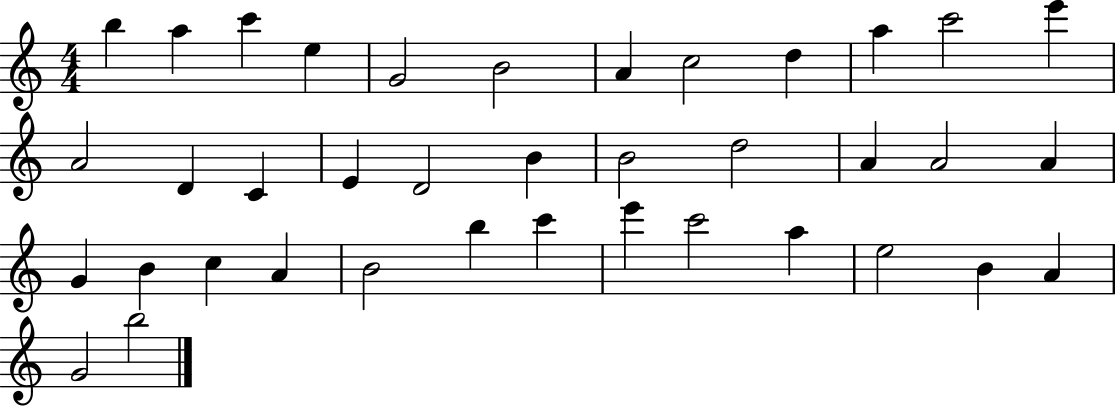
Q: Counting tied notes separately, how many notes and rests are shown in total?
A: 38